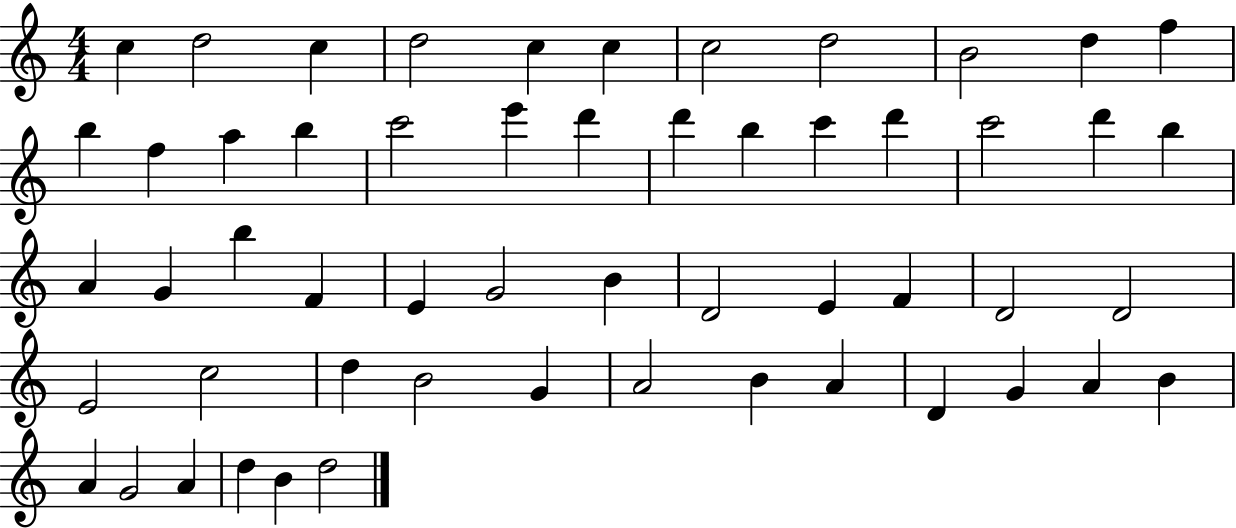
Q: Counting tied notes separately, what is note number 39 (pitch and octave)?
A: C5